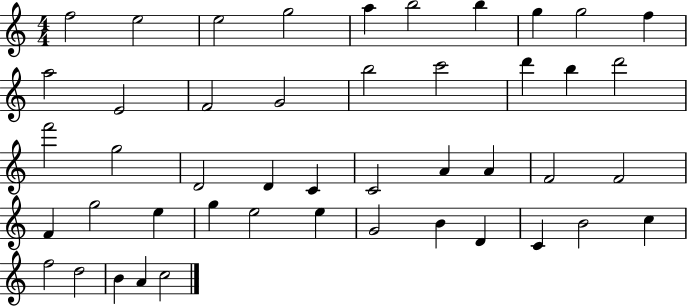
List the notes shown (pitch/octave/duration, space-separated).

F5/h E5/h E5/h G5/h A5/q B5/h B5/q G5/q G5/h F5/q A5/h E4/h F4/h G4/h B5/h C6/h D6/q B5/q D6/h F6/h G5/h D4/h D4/q C4/q C4/h A4/q A4/q F4/h F4/h F4/q G5/h E5/q G5/q E5/h E5/q G4/h B4/q D4/q C4/q B4/h C5/q F5/h D5/h B4/q A4/q C5/h